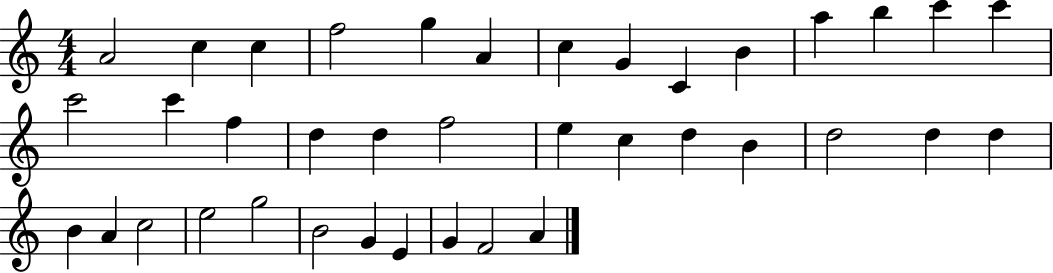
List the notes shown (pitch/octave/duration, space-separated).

A4/h C5/q C5/q F5/h G5/q A4/q C5/q G4/q C4/q B4/q A5/q B5/q C6/q C6/q C6/h C6/q F5/q D5/q D5/q F5/h E5/q C5/q D5/q B4/q D5/h D5/q D5/q B4/q A4/q C5/h E5/h G5/h B4/h G4/q E4/q G4/q F4/h A4/q